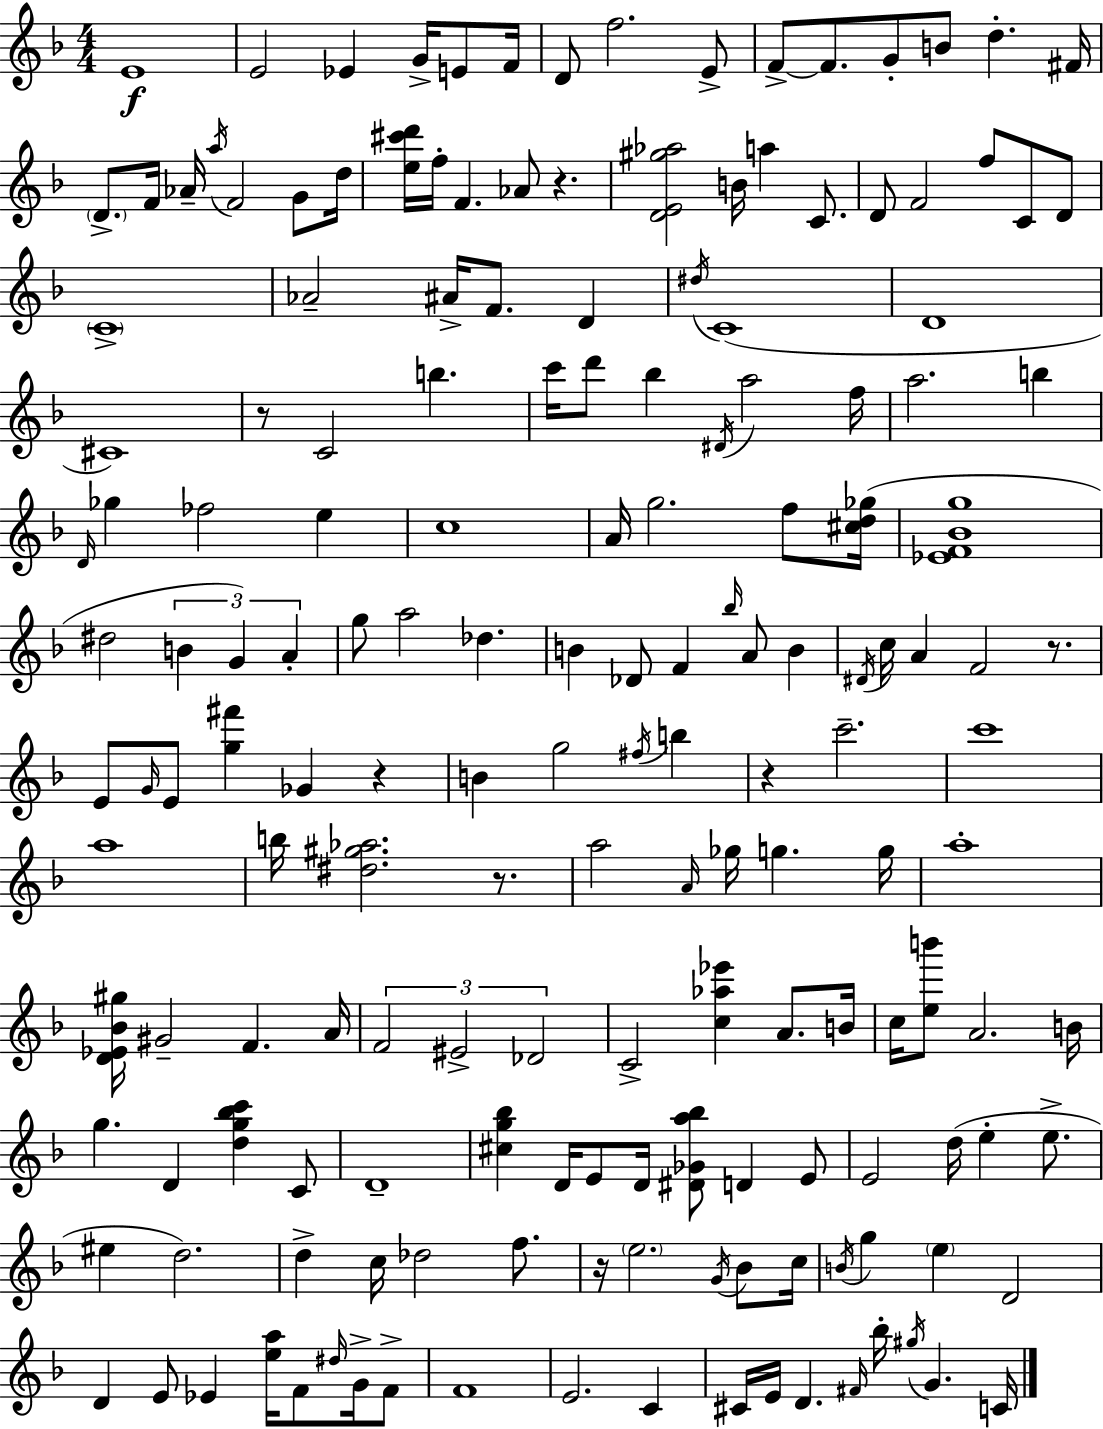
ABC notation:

X:1
T:
M:4/4
L:1/8
K:F
!f!E8 | E4 _E2 !accent!G/2 =E F/2 | D f6 !accent!E | !accent!F- F3/2 .G =B .d3 ^F/2 |
!accent!D3/2 F/2 !tenuto!_A/2 {/=a/2} F4 G d/2 | [e^c'd']/2 .f/2 F3 _A z3 | [DE^g_a]4 =B/2 =a2 C3/2 | D F4 f C D |
!accent!C8 | !tenuto!_A4 !accent!^A/2 F3/2 D2 | {/^d/2} (C8 | D8 |
^C8) | z C4 =b3 | c'/2 d' b2 {/^D/2} a4 f/2 | a6 =b2 |
{D/2} _g2 _f4 e2 | c8 | A/2 g6 f ([^cd_g]/2 | [_EFBg]8 |
^d4 (3=B2 G2) .A2 | g a4 _d3 | =B2 _D F2 {_b/2} A =B2 | {/^D/2} c/2 A2 F4 z3/2 |
E {G/2} E [g^f']2 _G2 z2 | =B2 g4 {/^f/2} =b2 | z2 !tenuto!c'6 | c'8 |
a8 | =b/2 [^d^g_a]6 z3/2 | a4 {A/2} _g/2 =g3 =g/2 | .a8 |
[D_EB^g]/2 !tenuto!^G4 F3 A/2 | (3F4 !accent!^E4 _D4 | !accent!C4 [c_a_e']2 =A3/2 =B/2 | c/2 [e=b'] A6 =B/2 |
g3 D2 [dgbc']2 C | !tenuto!D8 | [^cgb]2 D/2 E D/2 [^D_Gab] =D2 E | E4 (d/2 .e2 !accent!e3/2 |
^e2 d6) | !accent!d2 c/2 _d4 f3/2 | z/2 e6 {/G/2} B c/2 | {/=B/2} g2 e2 D4 |
D2 E _E2 [=ea]/2 F {^d/2} !accent!G/2 !accent!F | F8 | E6 C2 | ^C/2 E/2 D3 {^F/2} .b/2 {/^g/2} =G3 =C/2 |]